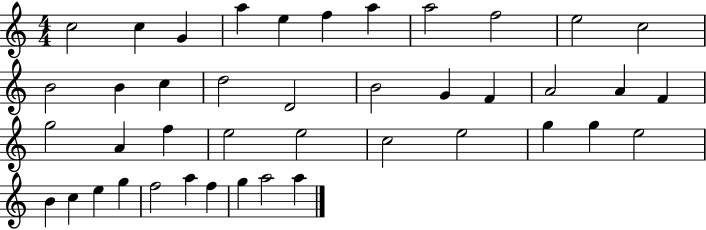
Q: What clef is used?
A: treble